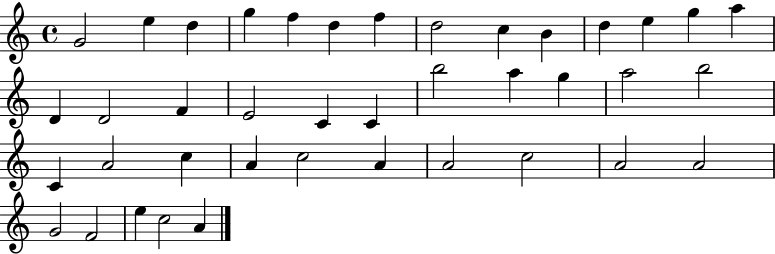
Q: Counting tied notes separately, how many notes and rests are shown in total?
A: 40